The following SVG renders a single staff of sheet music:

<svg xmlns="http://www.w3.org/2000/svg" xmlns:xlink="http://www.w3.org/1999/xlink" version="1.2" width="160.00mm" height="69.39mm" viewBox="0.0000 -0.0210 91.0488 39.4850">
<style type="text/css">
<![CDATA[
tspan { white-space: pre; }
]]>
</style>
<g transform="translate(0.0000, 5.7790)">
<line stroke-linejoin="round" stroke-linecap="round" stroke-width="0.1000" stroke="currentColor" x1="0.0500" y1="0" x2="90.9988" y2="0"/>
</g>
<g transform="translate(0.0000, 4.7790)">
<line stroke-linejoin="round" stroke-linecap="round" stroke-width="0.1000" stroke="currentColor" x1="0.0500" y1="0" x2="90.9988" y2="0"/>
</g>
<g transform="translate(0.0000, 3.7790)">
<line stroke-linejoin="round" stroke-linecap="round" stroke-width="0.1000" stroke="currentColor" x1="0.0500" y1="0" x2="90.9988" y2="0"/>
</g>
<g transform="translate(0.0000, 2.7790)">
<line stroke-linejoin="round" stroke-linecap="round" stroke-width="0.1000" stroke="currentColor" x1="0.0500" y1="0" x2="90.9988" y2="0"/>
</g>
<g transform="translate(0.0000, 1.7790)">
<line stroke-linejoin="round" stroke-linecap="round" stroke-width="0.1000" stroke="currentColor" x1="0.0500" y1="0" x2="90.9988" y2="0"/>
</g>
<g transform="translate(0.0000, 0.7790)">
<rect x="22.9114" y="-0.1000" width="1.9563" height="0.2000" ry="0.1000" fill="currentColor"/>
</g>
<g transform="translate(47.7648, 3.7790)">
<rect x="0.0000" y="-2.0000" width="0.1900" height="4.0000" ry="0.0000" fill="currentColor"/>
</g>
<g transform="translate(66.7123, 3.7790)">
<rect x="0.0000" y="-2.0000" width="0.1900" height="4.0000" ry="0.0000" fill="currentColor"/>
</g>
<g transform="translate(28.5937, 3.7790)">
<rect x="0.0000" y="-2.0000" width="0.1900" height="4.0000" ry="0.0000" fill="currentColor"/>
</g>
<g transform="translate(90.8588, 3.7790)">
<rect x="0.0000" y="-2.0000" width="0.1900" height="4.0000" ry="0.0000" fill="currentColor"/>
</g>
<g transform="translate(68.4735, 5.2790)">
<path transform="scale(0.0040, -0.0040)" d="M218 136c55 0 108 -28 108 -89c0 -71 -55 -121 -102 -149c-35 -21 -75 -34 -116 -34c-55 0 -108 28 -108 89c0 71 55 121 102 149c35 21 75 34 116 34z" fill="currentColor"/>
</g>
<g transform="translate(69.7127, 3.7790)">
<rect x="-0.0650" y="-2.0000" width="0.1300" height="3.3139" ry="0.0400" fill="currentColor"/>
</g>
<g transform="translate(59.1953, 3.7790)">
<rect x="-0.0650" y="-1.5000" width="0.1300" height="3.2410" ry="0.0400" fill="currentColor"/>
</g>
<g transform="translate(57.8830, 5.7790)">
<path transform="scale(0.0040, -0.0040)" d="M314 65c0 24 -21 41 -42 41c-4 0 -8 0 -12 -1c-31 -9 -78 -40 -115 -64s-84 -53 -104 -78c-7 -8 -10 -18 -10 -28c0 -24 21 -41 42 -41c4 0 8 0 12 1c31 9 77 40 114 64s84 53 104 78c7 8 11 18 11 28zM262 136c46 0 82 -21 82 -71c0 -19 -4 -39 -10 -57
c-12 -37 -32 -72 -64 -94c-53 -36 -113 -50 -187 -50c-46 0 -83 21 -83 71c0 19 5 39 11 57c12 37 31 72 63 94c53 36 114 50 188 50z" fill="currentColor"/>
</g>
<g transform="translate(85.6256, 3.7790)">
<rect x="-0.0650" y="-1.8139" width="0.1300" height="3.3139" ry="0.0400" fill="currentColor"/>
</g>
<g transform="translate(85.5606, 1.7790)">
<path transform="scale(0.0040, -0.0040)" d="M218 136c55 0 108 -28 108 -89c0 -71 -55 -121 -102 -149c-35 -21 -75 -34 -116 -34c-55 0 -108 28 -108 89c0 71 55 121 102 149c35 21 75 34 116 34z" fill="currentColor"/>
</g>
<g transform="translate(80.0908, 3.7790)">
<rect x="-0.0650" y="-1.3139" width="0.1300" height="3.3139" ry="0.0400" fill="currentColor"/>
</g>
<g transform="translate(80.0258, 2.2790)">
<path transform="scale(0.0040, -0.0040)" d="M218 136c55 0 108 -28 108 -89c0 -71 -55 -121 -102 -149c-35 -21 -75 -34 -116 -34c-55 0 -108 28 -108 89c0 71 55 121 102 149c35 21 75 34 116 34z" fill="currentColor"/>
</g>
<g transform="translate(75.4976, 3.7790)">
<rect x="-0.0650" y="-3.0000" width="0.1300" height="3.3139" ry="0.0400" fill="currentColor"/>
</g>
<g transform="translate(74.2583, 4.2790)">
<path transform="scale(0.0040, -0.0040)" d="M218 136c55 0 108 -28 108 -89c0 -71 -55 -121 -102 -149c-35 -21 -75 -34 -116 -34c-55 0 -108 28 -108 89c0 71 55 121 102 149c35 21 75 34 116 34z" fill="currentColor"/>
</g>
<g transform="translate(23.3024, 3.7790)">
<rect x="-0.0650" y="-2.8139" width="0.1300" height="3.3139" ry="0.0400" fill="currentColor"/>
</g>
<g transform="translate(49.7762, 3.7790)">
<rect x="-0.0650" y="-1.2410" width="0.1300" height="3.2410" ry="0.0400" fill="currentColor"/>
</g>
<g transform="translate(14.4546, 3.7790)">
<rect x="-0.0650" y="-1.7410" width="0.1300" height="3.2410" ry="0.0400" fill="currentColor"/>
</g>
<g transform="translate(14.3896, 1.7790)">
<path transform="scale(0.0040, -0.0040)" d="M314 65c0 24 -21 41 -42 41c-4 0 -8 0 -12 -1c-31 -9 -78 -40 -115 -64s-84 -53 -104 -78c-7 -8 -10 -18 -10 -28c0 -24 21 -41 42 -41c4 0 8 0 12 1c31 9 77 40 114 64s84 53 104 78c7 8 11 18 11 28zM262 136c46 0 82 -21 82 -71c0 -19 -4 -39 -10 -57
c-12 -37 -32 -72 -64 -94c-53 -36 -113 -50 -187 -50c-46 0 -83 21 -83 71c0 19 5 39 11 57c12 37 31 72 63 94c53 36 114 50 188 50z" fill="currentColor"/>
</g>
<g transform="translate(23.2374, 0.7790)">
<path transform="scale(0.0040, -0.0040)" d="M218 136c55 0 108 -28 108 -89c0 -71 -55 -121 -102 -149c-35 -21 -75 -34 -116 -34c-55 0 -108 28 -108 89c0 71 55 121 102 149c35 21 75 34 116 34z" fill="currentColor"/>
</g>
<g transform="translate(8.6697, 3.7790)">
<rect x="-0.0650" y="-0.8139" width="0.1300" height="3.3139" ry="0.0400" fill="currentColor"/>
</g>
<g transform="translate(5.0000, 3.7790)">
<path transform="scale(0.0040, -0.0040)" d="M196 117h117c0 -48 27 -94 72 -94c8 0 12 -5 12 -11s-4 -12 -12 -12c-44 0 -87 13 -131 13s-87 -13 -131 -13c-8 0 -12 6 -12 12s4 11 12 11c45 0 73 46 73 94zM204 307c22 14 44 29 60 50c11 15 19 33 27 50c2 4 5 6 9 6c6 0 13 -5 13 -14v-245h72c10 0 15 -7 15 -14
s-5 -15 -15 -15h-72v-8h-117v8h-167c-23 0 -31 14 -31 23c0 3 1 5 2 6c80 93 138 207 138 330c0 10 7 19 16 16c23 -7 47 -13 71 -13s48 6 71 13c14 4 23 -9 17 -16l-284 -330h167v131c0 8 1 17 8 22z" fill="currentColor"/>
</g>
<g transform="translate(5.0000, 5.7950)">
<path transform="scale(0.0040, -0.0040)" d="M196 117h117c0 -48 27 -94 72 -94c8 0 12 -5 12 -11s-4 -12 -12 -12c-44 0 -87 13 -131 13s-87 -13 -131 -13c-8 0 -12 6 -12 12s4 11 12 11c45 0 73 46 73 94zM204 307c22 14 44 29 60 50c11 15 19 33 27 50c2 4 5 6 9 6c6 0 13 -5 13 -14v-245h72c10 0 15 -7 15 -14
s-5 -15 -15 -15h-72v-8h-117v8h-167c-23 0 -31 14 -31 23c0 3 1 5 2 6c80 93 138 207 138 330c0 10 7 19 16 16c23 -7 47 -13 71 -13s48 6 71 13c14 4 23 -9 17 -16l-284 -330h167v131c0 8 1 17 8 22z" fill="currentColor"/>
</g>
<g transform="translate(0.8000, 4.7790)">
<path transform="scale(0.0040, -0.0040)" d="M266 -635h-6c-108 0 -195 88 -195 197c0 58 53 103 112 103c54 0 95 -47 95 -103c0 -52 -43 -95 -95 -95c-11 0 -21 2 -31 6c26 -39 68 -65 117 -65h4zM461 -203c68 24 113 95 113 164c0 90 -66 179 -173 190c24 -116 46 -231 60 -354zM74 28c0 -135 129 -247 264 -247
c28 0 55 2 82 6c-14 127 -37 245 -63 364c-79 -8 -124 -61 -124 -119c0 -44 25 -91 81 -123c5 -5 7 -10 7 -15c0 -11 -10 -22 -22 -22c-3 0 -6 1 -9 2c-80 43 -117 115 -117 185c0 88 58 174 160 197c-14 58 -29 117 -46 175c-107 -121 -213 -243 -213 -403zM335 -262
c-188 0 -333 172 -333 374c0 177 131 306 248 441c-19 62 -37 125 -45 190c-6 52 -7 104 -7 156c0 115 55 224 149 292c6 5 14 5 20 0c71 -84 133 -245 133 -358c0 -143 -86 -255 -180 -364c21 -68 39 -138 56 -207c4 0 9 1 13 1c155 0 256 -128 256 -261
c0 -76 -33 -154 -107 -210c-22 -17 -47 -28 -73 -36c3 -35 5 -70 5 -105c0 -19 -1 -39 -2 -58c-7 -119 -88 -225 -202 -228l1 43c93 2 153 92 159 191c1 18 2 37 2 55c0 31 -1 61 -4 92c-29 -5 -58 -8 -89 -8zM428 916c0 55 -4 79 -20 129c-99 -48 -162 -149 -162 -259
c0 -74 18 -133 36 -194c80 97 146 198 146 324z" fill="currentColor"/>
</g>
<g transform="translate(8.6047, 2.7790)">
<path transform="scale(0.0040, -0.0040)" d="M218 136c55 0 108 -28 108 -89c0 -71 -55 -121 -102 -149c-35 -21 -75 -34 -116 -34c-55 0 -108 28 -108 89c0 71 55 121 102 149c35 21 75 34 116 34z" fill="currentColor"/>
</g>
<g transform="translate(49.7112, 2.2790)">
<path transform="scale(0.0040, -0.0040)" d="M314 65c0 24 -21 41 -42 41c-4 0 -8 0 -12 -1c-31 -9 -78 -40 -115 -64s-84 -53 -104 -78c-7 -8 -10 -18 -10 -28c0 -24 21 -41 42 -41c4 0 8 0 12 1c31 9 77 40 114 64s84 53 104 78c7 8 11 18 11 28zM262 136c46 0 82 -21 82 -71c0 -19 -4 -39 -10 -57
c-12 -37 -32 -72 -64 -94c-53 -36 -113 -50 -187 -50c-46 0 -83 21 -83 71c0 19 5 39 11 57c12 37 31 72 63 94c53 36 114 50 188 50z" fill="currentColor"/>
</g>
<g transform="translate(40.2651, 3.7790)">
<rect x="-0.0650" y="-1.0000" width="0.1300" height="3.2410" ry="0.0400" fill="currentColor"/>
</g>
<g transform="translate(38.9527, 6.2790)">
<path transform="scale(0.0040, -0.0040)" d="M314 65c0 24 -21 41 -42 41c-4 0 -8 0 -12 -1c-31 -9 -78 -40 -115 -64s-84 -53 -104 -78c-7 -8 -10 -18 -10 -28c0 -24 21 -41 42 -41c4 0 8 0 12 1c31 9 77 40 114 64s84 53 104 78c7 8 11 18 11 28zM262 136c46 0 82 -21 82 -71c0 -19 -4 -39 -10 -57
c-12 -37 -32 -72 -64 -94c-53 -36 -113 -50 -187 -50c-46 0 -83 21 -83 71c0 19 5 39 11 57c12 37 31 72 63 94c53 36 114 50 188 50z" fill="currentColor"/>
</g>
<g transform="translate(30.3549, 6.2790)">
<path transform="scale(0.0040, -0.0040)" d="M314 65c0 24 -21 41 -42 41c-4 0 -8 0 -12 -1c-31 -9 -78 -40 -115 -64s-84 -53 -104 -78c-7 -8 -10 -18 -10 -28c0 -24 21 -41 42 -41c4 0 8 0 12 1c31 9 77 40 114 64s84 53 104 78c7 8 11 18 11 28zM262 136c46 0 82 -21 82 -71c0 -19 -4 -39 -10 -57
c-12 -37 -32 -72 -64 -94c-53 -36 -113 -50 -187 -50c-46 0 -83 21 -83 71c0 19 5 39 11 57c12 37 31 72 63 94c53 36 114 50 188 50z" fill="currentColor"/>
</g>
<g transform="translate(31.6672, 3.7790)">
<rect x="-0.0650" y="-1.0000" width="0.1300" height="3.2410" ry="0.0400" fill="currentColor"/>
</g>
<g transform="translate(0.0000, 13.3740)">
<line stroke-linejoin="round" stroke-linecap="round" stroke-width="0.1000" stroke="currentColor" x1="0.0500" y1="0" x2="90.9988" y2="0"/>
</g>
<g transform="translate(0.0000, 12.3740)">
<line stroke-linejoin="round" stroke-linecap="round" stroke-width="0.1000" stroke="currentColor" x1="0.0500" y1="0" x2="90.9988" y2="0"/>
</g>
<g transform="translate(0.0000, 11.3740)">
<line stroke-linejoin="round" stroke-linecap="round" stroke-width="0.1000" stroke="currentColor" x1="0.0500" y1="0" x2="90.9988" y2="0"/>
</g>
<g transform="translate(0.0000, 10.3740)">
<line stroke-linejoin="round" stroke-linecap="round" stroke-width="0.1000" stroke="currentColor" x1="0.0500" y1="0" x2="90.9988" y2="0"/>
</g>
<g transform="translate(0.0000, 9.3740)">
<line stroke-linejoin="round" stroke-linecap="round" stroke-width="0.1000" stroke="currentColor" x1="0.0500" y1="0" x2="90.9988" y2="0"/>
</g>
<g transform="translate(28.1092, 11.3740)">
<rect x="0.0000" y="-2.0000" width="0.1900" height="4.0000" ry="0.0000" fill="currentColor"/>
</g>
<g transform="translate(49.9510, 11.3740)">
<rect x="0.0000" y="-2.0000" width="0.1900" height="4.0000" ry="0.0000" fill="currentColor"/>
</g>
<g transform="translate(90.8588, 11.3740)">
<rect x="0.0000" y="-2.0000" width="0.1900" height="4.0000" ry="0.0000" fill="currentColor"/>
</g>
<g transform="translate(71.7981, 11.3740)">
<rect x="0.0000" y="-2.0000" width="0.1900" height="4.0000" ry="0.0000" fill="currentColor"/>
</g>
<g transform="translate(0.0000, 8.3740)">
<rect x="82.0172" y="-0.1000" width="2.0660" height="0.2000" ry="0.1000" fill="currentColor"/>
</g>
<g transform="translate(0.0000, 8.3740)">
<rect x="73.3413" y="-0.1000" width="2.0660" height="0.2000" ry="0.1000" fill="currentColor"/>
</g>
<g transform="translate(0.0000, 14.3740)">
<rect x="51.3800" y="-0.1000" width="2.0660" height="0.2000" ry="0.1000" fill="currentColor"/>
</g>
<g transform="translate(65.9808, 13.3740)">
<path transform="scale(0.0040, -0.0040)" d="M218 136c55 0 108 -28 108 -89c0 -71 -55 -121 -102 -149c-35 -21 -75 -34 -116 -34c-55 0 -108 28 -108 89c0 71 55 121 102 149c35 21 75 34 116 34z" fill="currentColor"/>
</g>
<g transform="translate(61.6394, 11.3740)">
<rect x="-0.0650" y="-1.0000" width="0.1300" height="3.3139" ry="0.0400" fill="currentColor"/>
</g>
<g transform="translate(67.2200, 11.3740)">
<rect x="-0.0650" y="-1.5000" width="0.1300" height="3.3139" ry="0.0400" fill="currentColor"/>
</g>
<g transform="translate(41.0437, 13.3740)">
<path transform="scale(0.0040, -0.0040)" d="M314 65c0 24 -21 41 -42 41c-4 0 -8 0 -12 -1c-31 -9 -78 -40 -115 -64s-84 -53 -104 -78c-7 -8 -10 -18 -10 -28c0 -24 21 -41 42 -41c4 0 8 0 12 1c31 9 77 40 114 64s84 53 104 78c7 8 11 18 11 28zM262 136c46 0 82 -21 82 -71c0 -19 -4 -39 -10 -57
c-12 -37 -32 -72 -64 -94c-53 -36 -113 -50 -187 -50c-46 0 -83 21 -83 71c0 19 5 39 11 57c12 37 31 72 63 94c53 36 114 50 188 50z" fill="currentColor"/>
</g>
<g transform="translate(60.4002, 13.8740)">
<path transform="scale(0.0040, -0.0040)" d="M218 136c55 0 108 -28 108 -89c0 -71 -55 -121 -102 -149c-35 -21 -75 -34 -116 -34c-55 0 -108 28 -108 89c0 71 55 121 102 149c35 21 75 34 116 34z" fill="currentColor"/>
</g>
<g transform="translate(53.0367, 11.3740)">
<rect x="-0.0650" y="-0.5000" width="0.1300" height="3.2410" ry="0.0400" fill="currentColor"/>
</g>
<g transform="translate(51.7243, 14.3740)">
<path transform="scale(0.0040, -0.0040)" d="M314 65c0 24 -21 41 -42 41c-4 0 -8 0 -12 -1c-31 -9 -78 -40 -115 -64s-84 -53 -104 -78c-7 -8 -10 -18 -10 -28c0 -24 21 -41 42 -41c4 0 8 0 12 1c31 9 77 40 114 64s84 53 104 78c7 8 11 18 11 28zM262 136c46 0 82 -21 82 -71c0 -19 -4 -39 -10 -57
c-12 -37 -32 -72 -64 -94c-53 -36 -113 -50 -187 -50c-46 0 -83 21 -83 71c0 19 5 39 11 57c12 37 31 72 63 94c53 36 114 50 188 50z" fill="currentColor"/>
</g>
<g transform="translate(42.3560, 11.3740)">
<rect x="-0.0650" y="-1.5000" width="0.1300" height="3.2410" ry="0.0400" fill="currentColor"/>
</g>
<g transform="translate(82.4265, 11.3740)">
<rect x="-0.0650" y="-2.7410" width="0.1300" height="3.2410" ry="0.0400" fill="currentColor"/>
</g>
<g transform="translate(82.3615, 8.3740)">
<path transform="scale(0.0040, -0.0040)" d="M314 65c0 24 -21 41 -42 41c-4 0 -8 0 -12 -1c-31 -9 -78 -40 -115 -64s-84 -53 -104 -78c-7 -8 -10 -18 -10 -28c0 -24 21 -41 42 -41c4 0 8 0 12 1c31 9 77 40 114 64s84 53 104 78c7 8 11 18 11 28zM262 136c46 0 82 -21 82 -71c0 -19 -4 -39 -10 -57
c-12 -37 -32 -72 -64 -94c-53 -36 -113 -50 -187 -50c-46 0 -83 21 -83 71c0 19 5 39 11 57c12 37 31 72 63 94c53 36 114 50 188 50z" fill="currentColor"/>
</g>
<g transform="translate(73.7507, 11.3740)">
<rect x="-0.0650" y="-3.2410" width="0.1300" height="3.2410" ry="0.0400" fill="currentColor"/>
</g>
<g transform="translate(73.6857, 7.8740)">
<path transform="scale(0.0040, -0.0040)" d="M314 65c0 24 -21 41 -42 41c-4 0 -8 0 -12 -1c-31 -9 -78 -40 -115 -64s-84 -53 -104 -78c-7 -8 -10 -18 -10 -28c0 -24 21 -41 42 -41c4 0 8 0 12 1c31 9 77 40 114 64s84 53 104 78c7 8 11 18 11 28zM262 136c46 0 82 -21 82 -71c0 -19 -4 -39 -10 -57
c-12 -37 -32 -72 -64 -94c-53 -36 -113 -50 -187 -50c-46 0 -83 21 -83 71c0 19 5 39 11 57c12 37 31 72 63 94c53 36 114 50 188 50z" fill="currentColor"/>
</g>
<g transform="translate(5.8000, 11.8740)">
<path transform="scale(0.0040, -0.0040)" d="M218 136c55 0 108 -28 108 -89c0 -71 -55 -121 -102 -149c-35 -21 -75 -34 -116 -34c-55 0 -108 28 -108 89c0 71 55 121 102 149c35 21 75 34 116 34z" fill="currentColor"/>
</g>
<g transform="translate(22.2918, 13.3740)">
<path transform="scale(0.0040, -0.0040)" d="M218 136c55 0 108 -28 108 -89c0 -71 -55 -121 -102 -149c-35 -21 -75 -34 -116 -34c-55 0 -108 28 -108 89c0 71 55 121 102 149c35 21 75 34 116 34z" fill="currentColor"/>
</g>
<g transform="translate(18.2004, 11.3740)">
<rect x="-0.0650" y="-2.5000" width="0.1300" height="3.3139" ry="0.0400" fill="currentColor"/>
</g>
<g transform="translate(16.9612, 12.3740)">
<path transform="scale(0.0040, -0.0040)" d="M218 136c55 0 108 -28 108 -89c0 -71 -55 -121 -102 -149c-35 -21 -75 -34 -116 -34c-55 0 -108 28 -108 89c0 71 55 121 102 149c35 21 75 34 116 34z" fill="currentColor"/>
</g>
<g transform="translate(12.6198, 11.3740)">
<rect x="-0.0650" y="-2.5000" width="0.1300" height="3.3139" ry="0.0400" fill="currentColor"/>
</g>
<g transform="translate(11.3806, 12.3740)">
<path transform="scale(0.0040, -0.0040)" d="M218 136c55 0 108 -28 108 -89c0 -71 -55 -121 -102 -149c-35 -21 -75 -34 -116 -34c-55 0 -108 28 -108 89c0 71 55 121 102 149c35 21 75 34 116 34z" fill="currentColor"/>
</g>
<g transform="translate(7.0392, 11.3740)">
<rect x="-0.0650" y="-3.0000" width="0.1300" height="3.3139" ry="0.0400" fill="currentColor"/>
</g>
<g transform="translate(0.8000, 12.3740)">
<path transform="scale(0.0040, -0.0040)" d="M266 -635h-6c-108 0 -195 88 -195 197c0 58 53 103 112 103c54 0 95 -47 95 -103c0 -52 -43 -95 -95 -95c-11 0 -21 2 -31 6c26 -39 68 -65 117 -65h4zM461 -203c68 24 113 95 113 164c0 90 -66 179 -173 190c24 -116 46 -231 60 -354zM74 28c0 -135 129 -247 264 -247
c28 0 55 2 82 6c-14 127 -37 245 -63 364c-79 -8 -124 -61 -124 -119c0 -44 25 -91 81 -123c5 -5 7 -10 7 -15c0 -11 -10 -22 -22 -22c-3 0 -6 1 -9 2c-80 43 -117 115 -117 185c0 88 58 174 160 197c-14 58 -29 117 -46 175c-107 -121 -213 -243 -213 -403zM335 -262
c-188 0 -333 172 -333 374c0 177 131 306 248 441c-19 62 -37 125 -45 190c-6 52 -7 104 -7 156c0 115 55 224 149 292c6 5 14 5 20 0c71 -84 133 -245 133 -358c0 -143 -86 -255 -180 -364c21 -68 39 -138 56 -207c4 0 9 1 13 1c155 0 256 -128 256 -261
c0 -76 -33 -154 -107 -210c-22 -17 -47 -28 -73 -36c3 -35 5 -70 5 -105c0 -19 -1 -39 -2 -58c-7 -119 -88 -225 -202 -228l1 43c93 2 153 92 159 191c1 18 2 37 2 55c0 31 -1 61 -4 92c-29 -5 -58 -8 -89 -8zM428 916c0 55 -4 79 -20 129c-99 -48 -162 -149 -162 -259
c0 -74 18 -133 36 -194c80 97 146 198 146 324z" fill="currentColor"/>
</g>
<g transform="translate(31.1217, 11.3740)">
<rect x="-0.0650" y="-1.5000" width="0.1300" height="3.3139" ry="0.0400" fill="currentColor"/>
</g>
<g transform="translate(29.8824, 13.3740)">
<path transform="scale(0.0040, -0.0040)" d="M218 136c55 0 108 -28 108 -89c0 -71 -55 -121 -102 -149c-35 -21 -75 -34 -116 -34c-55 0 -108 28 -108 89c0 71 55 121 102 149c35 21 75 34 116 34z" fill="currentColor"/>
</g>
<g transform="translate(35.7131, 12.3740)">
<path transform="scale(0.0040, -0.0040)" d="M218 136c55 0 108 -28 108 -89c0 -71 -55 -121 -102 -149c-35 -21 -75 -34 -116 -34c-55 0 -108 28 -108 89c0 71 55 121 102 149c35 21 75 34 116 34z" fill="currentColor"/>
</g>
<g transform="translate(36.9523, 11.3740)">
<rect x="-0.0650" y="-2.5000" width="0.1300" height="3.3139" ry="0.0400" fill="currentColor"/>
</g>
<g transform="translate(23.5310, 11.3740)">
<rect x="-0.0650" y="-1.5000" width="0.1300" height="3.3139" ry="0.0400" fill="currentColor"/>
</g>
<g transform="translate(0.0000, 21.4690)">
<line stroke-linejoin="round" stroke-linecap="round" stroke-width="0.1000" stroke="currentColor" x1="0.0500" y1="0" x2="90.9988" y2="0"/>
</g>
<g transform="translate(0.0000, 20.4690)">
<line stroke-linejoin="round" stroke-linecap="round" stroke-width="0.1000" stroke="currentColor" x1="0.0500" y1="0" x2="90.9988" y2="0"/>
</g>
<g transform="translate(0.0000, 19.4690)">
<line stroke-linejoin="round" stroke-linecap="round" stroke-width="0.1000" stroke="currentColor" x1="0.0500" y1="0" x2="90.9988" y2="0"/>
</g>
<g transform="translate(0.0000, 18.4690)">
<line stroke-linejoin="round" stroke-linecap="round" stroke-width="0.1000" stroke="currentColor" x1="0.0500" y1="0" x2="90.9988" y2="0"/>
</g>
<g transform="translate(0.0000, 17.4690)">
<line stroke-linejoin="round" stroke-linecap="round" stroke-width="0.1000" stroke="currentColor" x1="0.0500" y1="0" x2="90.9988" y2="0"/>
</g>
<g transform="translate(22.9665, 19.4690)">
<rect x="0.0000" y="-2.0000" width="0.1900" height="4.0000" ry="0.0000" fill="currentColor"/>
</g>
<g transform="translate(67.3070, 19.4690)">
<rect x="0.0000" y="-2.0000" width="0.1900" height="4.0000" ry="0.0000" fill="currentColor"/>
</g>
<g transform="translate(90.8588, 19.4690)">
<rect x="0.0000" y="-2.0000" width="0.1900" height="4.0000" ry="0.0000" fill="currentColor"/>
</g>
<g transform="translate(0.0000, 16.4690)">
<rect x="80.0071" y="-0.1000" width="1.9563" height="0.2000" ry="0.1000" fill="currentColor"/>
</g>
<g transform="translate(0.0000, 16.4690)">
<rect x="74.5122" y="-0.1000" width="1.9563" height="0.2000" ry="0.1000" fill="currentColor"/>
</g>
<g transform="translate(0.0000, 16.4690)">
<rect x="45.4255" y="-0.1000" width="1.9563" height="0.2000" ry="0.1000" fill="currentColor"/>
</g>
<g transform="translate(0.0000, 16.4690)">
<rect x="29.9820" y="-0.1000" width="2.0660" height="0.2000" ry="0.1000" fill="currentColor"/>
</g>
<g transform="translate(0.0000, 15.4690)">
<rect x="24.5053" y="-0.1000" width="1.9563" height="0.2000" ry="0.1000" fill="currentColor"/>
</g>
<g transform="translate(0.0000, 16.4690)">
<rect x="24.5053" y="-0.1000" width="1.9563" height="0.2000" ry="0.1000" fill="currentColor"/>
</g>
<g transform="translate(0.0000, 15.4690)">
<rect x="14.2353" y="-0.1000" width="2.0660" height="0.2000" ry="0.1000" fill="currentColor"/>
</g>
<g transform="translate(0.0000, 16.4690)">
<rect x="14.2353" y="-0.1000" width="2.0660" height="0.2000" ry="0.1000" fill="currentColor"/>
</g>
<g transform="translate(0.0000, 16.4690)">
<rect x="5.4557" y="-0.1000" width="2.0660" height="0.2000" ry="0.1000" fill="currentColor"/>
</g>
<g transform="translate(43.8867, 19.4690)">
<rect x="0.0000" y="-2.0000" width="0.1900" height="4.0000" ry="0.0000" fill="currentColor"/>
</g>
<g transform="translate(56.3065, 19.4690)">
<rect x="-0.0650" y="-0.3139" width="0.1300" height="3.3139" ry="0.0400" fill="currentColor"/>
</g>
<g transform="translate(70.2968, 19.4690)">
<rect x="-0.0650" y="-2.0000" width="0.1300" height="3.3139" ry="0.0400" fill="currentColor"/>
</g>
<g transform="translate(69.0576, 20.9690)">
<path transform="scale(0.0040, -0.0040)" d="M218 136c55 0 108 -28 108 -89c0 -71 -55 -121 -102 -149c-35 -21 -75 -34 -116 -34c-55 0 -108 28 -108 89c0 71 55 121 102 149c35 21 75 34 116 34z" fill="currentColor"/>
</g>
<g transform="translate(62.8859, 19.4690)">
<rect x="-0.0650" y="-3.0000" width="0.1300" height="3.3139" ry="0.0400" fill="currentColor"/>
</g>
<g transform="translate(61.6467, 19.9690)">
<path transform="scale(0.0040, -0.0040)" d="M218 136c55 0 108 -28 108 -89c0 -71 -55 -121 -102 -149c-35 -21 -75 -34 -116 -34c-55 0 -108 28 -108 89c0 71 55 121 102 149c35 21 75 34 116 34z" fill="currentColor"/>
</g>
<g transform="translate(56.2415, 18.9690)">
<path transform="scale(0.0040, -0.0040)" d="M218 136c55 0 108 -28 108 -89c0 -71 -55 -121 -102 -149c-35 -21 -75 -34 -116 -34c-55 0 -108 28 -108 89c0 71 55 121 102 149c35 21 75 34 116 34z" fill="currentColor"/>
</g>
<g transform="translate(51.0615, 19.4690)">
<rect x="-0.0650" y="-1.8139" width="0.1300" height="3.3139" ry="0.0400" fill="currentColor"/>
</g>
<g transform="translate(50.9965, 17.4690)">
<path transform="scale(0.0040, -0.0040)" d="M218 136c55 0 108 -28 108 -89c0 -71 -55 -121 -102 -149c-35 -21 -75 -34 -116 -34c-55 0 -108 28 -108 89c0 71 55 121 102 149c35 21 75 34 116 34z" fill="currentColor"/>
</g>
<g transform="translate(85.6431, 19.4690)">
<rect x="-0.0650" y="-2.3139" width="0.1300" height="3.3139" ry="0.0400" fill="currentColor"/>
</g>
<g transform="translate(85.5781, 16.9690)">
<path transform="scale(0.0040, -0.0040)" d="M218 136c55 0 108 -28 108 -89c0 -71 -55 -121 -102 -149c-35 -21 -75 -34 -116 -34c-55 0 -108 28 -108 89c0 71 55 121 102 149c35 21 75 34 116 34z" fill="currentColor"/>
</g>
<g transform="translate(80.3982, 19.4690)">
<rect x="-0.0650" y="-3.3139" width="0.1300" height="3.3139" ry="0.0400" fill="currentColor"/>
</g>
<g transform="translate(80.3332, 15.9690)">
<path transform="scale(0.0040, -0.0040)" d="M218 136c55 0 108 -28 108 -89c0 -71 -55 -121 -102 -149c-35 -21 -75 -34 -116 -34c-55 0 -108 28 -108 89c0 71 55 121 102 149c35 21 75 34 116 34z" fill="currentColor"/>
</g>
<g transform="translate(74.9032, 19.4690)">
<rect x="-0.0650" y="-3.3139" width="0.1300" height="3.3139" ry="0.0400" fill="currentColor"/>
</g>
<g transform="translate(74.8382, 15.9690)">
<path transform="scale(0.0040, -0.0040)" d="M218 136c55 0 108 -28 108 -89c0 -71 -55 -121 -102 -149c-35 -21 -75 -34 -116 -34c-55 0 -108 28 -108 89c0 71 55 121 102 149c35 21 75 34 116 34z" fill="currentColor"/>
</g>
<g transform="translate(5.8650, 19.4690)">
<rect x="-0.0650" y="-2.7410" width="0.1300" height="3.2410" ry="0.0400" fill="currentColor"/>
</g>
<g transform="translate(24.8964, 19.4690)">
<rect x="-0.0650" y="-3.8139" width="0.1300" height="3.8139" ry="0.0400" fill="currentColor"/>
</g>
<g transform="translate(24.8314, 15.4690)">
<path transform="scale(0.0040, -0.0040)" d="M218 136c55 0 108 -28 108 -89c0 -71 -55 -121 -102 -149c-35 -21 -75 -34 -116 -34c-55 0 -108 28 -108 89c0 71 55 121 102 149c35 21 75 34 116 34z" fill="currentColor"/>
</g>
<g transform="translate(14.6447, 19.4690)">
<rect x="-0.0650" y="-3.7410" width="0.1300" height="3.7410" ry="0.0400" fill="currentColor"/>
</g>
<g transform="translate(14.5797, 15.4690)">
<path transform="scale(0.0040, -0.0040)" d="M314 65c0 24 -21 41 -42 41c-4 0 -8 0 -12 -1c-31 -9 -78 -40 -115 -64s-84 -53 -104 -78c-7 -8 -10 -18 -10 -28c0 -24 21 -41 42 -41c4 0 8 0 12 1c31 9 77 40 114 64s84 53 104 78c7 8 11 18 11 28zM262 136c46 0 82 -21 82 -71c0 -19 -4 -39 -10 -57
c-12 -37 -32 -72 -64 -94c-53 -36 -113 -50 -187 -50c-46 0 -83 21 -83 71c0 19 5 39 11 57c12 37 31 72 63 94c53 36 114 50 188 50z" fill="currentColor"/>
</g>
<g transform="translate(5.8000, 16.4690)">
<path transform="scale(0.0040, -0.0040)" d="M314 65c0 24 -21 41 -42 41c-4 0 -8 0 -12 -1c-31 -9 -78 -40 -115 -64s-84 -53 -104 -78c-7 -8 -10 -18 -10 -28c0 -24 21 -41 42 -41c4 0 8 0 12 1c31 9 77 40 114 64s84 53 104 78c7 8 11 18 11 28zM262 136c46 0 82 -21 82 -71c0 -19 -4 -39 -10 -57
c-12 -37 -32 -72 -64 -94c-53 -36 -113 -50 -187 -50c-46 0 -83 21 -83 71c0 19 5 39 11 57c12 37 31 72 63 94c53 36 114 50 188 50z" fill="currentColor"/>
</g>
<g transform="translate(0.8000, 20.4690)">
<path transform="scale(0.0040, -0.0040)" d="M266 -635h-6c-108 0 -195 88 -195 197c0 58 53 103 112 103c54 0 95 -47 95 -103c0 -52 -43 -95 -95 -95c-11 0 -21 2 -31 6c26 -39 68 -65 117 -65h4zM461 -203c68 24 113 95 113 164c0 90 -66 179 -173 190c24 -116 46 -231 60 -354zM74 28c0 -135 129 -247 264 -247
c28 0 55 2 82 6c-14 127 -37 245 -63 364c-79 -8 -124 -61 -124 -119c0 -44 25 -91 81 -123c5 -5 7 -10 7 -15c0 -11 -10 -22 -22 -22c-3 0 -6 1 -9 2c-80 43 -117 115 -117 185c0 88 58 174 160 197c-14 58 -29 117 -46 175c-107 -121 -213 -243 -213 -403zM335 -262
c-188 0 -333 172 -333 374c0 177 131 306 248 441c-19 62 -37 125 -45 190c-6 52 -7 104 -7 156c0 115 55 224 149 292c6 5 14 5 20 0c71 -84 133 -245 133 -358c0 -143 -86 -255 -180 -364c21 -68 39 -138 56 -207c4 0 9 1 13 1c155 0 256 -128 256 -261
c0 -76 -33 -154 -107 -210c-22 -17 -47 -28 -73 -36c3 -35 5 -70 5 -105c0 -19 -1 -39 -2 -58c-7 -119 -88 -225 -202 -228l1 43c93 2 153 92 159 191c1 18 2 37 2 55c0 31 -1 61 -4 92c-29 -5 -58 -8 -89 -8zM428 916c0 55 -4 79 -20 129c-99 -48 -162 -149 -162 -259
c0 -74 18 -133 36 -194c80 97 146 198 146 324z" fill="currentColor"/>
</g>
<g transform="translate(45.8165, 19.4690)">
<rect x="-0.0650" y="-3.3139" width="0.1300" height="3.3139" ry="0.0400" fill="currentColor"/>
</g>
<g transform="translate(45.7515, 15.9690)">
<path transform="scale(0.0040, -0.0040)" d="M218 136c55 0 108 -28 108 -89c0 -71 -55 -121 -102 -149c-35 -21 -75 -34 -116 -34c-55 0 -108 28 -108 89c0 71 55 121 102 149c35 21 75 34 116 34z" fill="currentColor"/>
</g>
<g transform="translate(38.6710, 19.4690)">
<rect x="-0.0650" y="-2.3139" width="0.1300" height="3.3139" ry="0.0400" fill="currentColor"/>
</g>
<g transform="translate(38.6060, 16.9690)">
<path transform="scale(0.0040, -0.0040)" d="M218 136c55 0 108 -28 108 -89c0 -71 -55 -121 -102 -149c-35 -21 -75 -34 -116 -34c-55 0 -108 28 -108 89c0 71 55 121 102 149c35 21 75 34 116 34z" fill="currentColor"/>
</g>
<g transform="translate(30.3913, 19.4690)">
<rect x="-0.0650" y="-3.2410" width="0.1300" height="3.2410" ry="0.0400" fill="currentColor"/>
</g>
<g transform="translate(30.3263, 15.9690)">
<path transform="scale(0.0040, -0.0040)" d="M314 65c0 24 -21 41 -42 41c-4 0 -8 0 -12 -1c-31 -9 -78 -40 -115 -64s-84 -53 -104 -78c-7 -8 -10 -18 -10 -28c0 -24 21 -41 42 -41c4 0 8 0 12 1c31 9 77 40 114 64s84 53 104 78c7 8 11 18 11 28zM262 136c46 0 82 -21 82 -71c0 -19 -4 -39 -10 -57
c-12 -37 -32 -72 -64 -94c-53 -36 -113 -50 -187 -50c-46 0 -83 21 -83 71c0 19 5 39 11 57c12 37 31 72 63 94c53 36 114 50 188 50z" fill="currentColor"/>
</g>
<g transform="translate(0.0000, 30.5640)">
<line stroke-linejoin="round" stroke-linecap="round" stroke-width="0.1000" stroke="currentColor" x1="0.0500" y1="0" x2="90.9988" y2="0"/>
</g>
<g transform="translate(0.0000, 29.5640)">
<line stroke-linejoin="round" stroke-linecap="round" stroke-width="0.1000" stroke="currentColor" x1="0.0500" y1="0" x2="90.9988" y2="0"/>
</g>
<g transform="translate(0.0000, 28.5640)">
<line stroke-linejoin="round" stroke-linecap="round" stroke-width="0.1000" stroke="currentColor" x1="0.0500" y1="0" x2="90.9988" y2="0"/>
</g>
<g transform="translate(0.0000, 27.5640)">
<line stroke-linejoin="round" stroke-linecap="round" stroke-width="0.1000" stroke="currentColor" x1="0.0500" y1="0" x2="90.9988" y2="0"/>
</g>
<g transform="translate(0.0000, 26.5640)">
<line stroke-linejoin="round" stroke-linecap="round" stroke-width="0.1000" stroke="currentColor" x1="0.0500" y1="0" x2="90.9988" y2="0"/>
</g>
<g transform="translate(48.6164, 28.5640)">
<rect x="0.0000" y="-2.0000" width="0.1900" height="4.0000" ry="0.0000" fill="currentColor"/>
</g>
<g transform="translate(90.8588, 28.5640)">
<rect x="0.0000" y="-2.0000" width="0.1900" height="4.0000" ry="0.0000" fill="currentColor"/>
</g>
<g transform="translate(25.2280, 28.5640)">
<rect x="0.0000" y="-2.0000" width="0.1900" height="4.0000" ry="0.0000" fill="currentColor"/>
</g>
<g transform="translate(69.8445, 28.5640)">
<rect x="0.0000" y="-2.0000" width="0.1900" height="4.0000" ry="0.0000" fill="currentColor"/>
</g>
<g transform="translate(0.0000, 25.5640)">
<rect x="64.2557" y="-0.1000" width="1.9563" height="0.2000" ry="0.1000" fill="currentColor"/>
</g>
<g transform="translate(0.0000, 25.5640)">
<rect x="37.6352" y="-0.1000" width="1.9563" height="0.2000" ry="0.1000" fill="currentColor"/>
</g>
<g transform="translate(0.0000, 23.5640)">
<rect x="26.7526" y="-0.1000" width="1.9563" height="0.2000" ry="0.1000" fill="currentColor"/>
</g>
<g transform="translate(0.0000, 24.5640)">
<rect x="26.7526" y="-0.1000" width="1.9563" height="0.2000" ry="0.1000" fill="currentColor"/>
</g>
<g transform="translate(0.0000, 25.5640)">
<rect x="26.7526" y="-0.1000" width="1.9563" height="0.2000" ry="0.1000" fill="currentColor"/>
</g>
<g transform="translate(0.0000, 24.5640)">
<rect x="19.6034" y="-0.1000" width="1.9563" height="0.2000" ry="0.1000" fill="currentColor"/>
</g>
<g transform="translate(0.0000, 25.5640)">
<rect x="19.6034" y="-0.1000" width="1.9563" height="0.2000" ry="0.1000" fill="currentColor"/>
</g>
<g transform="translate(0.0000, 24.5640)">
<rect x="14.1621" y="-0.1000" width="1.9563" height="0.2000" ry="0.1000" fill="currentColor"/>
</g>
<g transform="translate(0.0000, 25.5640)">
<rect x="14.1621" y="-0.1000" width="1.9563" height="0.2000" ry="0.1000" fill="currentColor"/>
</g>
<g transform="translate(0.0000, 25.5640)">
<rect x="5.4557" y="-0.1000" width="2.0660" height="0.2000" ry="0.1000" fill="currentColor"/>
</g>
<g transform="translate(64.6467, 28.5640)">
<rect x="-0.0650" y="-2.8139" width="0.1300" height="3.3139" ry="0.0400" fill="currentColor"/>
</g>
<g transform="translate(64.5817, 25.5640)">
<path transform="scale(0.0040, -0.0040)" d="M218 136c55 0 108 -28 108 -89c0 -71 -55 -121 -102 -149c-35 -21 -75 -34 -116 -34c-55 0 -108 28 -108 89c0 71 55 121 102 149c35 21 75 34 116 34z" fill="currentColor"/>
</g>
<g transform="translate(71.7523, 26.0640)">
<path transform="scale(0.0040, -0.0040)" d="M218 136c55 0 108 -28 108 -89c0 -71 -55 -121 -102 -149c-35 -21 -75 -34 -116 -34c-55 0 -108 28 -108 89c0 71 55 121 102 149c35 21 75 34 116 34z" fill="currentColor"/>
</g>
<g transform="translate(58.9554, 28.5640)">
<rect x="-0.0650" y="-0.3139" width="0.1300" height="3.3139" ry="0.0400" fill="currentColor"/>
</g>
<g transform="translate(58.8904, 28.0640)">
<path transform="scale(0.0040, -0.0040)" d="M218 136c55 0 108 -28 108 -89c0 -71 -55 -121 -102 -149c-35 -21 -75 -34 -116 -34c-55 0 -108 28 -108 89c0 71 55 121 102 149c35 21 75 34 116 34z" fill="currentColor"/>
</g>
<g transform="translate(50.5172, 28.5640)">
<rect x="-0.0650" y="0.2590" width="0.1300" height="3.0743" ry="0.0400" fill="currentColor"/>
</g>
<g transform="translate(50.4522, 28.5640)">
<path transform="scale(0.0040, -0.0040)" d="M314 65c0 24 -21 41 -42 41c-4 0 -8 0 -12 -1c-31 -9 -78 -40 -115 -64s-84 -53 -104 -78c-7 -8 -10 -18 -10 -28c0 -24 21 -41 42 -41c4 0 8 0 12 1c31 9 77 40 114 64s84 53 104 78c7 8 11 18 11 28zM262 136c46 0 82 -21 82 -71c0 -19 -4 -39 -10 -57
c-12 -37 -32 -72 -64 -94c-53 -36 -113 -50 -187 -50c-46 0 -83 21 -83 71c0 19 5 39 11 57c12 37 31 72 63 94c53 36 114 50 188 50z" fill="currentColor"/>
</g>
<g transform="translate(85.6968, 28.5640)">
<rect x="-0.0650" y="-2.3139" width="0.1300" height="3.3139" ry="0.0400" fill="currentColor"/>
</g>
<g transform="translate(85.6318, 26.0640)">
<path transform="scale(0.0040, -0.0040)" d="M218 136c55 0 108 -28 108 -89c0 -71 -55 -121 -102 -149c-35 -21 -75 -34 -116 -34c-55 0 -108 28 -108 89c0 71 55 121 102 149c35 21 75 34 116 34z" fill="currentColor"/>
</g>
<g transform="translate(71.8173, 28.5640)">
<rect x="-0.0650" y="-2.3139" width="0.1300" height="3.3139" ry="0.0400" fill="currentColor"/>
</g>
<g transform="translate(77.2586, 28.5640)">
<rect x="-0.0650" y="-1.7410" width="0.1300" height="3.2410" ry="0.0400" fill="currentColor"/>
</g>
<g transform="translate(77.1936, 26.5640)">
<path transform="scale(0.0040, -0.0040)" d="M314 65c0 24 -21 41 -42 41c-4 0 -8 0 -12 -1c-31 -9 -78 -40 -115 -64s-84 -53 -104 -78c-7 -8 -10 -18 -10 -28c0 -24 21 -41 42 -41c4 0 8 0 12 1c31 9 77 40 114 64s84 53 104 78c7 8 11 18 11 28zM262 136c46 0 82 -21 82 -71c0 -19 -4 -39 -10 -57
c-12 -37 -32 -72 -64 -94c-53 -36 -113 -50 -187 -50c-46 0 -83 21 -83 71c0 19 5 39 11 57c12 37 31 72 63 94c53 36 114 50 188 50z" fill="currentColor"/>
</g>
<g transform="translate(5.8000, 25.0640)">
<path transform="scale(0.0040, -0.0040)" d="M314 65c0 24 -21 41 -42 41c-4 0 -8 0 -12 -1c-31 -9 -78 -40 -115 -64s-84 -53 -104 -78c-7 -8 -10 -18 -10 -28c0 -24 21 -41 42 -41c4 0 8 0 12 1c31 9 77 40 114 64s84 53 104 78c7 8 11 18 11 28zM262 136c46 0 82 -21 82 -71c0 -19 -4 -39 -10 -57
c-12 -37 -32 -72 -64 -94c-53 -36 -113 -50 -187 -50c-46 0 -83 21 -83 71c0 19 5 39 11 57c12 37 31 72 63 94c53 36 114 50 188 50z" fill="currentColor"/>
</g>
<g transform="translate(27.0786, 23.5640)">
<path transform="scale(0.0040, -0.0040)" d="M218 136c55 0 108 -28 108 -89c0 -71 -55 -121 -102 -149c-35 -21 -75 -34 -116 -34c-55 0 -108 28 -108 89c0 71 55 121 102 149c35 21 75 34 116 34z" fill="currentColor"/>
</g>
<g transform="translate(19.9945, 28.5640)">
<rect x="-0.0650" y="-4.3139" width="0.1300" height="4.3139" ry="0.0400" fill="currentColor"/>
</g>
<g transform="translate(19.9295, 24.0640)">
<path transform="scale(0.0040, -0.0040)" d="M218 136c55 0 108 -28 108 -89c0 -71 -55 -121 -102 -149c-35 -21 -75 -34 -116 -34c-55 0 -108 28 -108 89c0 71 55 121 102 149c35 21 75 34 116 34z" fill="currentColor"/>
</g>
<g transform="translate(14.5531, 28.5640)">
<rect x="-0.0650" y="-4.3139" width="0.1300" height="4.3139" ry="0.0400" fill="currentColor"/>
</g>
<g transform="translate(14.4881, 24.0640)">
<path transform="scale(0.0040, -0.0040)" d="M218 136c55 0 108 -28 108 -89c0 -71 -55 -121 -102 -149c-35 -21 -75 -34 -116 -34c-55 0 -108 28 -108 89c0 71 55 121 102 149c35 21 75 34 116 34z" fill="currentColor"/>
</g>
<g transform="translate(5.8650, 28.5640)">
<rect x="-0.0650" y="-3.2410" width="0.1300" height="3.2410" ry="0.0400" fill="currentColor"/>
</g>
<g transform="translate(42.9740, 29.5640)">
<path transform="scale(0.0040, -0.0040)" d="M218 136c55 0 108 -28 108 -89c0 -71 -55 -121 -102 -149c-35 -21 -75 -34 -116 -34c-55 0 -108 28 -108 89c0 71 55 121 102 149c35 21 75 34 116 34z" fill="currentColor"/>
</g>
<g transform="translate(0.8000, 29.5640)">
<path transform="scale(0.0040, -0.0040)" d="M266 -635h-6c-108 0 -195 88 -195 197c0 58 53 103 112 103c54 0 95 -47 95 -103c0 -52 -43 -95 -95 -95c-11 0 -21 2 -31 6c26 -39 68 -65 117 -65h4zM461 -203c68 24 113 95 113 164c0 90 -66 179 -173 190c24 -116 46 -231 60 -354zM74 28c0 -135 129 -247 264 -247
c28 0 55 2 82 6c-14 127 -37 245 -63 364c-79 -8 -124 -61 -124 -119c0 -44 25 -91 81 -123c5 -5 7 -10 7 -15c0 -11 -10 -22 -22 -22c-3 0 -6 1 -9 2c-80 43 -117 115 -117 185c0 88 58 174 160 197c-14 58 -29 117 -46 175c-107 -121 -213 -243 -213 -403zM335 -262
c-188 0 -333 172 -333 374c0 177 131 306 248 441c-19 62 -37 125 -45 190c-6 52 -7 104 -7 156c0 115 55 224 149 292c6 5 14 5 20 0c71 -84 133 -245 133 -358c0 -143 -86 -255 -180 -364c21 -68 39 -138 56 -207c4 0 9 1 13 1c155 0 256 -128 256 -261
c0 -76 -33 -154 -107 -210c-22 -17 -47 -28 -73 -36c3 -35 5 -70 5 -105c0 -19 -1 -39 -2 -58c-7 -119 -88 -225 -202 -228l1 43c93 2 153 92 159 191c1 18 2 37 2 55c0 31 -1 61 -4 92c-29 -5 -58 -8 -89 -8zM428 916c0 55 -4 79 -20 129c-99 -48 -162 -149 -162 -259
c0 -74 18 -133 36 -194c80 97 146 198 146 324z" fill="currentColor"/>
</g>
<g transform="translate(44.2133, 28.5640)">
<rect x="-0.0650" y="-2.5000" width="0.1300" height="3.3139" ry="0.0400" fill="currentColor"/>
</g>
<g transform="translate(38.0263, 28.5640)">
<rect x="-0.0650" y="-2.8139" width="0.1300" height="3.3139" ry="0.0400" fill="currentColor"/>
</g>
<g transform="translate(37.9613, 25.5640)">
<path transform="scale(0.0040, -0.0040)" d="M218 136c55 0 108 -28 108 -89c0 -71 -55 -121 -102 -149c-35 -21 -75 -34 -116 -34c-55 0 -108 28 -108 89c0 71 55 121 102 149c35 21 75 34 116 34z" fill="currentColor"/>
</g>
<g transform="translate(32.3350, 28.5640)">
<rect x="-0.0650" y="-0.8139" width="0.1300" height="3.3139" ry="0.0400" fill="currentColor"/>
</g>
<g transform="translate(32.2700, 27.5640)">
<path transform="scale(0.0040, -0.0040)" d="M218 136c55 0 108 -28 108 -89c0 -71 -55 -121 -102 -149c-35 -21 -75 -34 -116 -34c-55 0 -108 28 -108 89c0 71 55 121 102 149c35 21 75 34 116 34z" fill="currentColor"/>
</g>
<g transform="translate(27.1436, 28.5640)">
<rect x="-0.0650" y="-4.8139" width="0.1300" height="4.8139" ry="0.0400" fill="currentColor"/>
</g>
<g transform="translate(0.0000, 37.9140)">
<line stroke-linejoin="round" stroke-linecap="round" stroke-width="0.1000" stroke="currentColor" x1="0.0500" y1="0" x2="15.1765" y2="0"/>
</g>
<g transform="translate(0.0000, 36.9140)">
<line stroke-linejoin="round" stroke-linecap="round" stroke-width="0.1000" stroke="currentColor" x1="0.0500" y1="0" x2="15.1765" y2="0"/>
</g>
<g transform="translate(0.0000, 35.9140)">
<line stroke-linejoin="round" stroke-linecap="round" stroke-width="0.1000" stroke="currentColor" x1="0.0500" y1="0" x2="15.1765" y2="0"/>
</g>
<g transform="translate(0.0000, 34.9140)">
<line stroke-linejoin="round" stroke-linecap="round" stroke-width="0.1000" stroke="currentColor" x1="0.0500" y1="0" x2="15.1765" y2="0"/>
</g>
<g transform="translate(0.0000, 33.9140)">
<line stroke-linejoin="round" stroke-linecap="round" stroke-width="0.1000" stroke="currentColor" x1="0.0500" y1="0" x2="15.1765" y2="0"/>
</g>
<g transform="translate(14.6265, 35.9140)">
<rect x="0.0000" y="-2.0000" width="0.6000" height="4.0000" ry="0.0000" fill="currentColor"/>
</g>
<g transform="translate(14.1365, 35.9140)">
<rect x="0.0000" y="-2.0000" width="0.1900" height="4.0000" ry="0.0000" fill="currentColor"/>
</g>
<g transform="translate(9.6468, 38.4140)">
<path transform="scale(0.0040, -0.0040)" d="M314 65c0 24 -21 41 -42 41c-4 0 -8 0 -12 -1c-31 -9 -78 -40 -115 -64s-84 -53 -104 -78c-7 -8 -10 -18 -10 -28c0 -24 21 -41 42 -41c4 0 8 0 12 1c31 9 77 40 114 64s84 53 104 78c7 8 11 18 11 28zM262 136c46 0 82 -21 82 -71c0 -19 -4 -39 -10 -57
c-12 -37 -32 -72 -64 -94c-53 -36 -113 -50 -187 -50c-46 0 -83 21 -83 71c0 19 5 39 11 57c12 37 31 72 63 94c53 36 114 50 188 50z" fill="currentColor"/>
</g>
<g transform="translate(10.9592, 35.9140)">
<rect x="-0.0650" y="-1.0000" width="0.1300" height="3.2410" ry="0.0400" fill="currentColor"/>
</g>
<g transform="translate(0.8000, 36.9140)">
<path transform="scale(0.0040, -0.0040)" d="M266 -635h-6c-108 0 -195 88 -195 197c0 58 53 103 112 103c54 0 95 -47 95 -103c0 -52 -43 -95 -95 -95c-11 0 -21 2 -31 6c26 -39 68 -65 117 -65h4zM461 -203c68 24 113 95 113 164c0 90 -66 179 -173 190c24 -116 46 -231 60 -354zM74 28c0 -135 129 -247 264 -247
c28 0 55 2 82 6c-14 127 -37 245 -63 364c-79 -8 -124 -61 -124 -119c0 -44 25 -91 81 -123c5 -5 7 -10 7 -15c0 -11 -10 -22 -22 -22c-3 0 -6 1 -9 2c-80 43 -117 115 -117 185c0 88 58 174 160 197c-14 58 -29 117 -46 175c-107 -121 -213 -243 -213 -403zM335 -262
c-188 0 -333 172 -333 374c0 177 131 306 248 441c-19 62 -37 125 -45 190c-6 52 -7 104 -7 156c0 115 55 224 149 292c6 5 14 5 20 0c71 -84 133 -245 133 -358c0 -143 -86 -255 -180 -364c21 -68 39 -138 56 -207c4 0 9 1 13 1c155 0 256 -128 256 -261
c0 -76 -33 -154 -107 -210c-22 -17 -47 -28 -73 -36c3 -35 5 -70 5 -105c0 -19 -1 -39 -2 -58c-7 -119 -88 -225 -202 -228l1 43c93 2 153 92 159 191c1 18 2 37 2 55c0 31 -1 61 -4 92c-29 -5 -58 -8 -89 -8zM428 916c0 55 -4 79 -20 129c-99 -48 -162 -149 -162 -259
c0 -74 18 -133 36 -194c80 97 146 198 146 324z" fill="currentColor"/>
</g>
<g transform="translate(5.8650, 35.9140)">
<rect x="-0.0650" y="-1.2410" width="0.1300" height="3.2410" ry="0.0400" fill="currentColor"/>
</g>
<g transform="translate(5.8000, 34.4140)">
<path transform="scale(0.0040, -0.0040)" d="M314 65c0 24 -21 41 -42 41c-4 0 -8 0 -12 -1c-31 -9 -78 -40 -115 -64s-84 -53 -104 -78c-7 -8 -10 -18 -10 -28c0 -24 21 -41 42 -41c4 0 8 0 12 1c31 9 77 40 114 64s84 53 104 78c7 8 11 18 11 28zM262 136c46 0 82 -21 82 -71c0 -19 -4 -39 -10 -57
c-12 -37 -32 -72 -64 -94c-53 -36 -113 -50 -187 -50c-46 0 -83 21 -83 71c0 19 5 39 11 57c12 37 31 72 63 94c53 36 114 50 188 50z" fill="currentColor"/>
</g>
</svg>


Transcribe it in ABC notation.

X:1
T:
M:4/4
L:1/8
K:C
d2 f4 a2 | D4 D4 | e4 E4 | F2 A2 e2 f2 |
A2 G2 G2 E2 | E2 G2 E4 | C4 D2 E2 | b4 a4 |
a4 c'4 | c'2 b4 g2 | b2 f2 c2 A2 | F2 b2 b2 g2 |
b4 d'2 d'2 | e'2 d2 a2 G2 | B4 c2 a2 | g2 f4 g2 |
e4 D4 |]